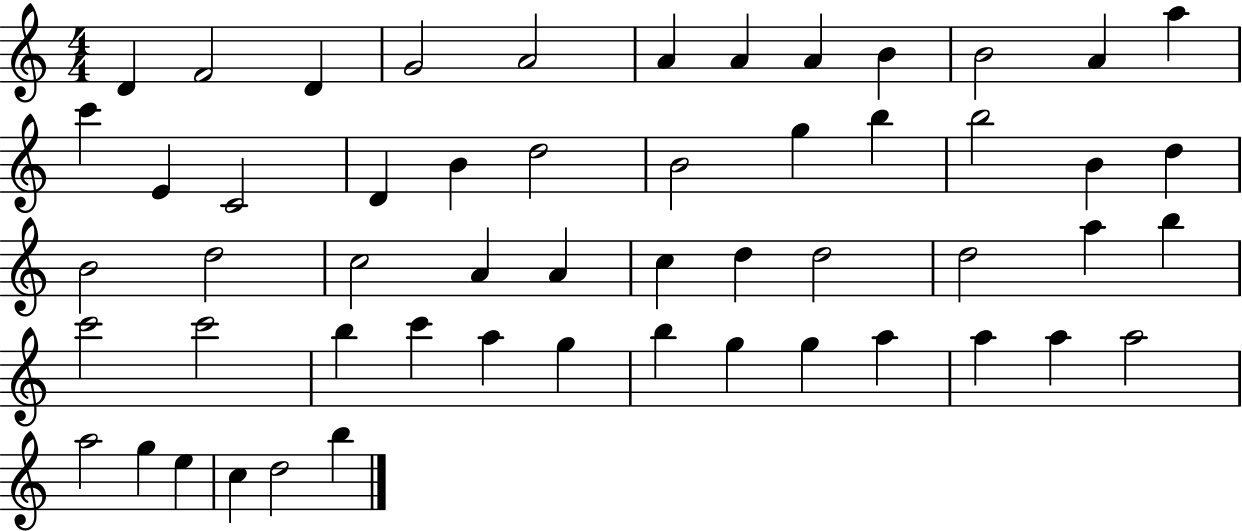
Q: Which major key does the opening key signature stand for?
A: C major